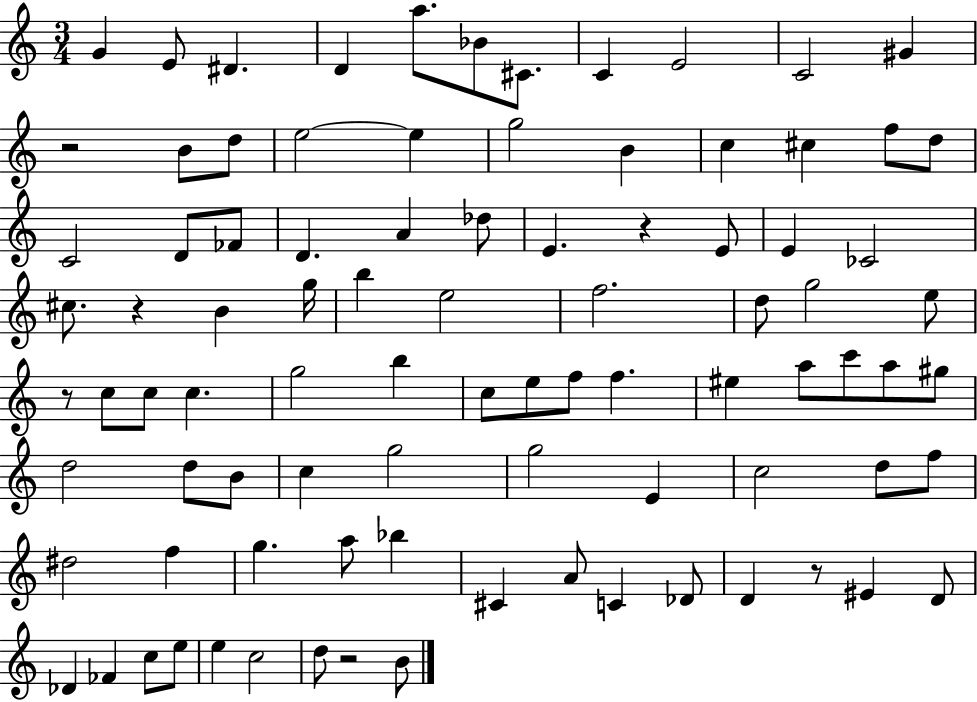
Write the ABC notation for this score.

X:1
T:
M:3/4
L:1/8
K:C
G2 E ^D3 | D2 a3/2 _B ^C3/2 | C2 E4 | C4 ^G2 |
z4 B d | e4- e2 | g4 B2 | c2 ^c2 f d |
C4 D _F | D3 A2 _d | E3 z2 E | E2 _C4 |
^c3/2 z2 B2 g/2 | b2 e4 | f6 | d g4 e |
z c c c3 | g4 b2 | c e f f3 | ^e2 a c' a ^g |
d4 d B | c2 g4 | g4 E2 | c4 d f |
^d4 f2 | g3 a _b2 | ^C2 A =C2 _D | D2 z ^E2 D |
_D2 _F2 c e | e2 c4 | d z4 B |]